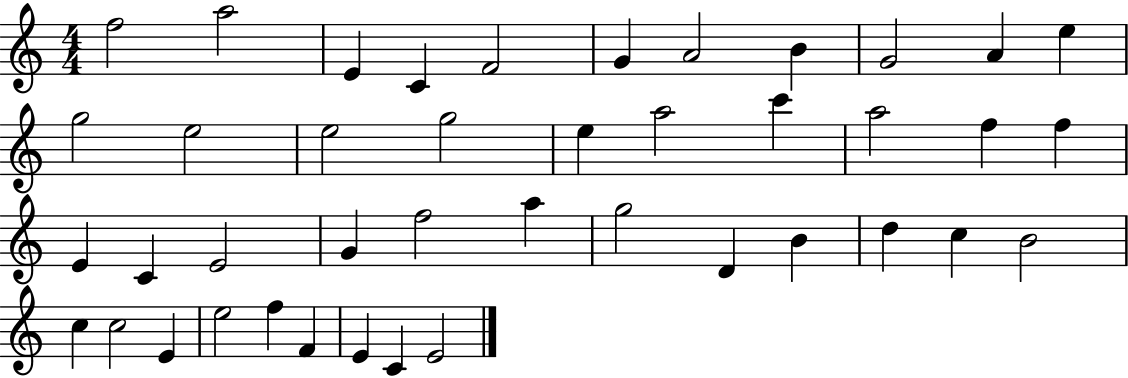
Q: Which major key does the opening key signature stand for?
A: C major